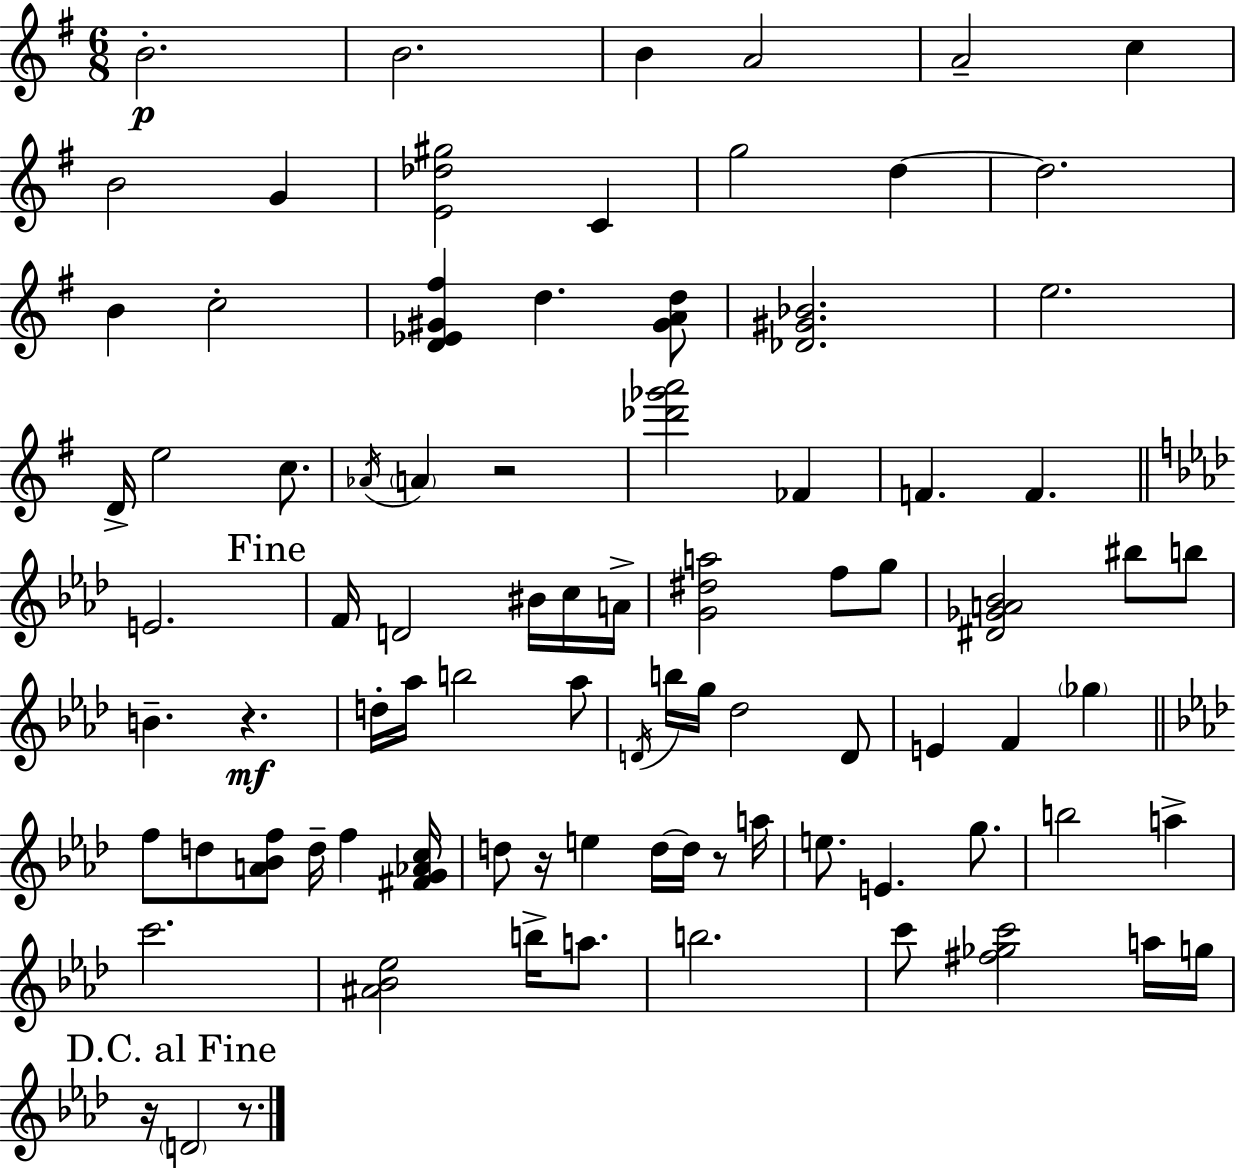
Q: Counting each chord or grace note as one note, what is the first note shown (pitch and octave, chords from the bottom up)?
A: B4